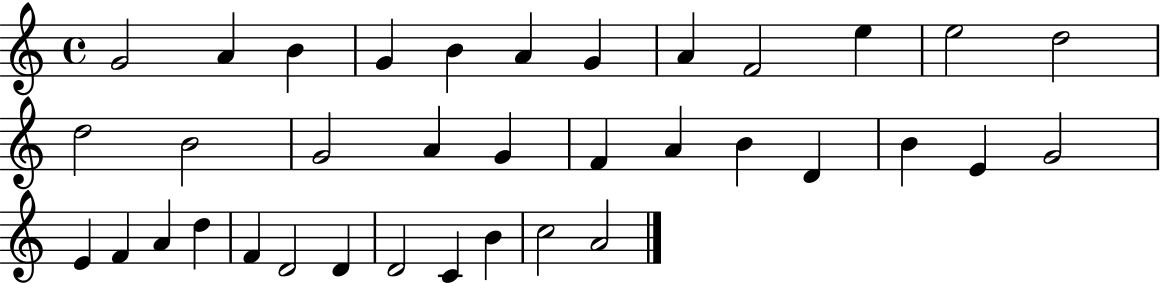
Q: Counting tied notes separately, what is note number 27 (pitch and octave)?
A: A4